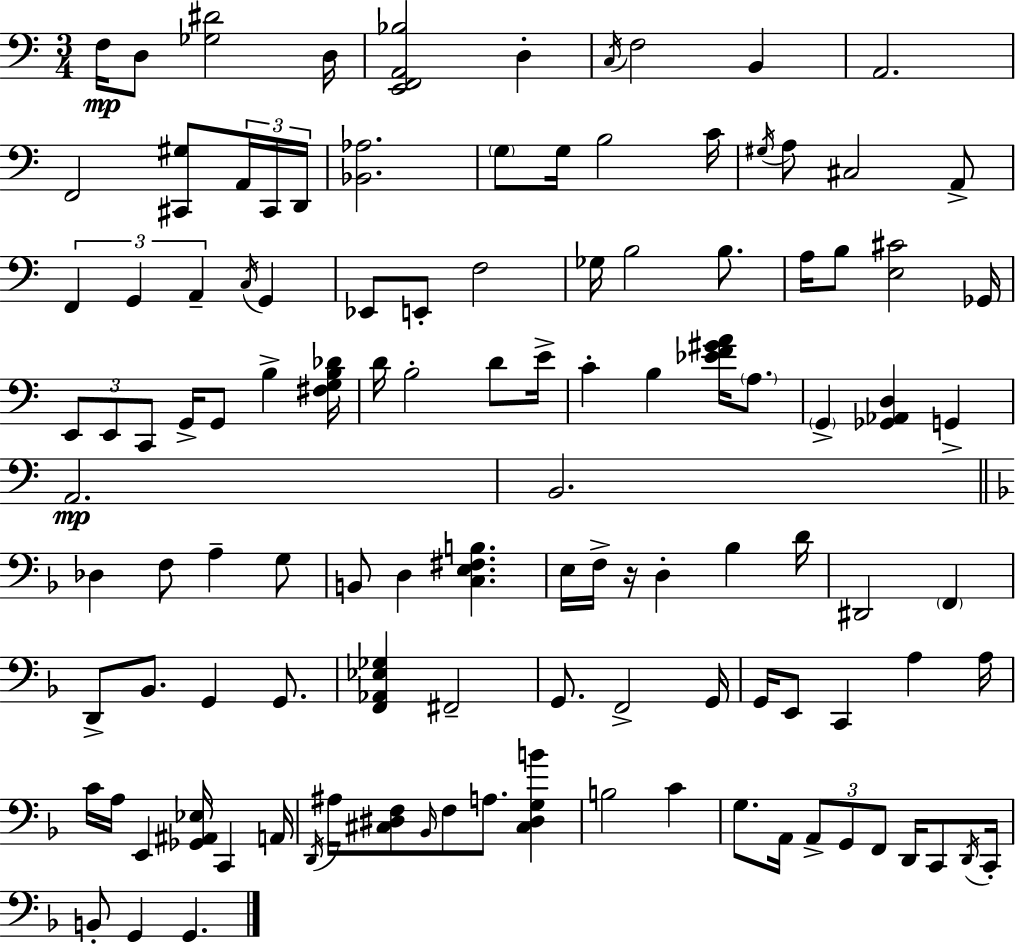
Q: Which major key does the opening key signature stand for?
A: C major